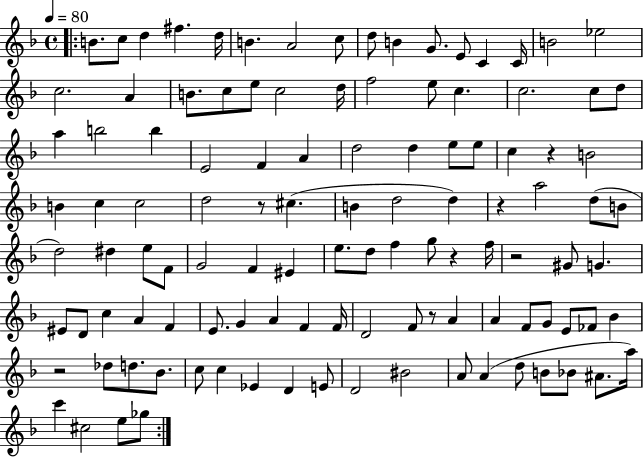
B4/e. C5/e D5/q F#5/q. D5/s B4/q. A4/h C5/e D5/e B4/q G4/e. E4/e C4/q C4/s B4/h Eb5/h C5/h. A4/q B4/e. C5/e E5/e C5/h D5/s F5/h E5/e C5/q. C5/h. C5/e D5/e A5/q B5/h B5/q E4/h F4/q A4/q D5/h D5/q E5/e E5/e C5/q R/q B4/h B4/q C5/q C5/h D5/h R/e C#5/q. B4/q D5/h D5/q R/q A5/h D5/e B4/e D5/h D#5/q E5/e F4/e G4/h F4/q E#4/q E5/e. D5/e F5/q G5/e R/q F5/s R/h G#4/e G4/q. E#4/e D4/e C5/q A4/q F4/q E4/e. G4/q A4/q F4/q F4/s D4/h F4/e R/e A4/q A4/q F4/e G4/e E4/e Fb4/e Bb4/q R/h Db5/e D5/e. Bb4/e. C5/e C5/q Eb4/q D4/q E4/e D4/h B#4/h A4/e A4/q D5/e B4/e Bb4/e A#4/e. A5/s C6/q C#5/h E5/e Gb5/e